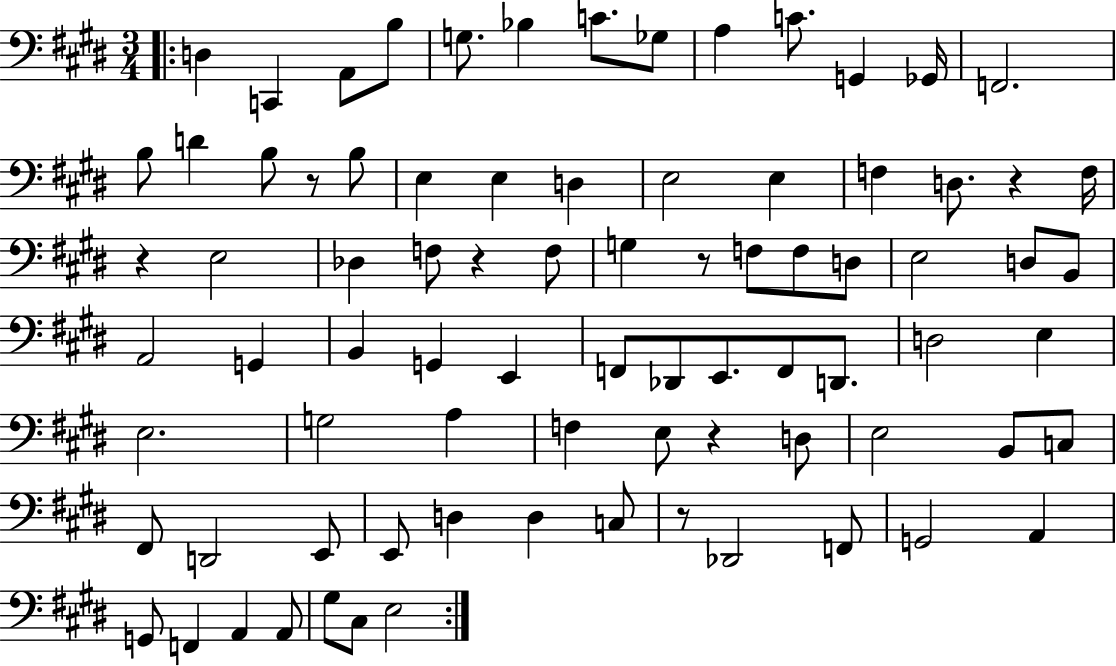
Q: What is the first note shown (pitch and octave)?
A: D3